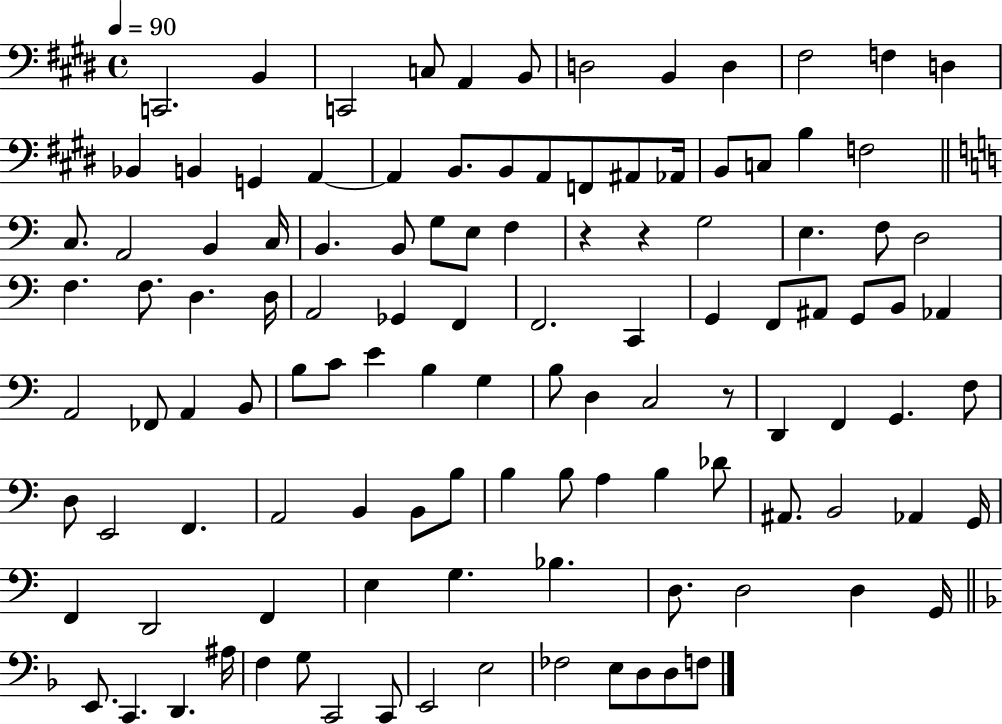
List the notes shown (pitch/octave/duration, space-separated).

C2/h. B2/q C2/h C3/e A2/q B2/e D3/h B2/q D3/q F#3/h F3/q D3/q Bb2/q B2/q G2/q A2/q A2/q B2/e. B2/e A2/e F2/e A#2/e Ab2/s B2/e C3/e B3/q F3/h C3/e. A2/h B2/q C3/s B2/q. B2/e G3/e E3/e F3/q R/q R/q G3/h E3/q. F3/e D3/h F3/q. F3/e. D3/q. D3/s A2/h Gb2/q F2/q F2/h. C2/q G2/q F2/e A#2/e G2/e B2/e Ab2/q A2/h Fb2/e A2/q B2/e B3/e C4/e E4/q B3/q G3/q B3/e D3/q C3/h R/e D2/q F2/q G2/q. F3/e D3/e E2/h F2/q. A2/h B2/q B2/e B3/e B3/q B3/e A3/q B3/q Db4/e A#2/e. B2/h Ab2/q G2/s F2/q D2/h F2/q E3/q G3/q. Bb3/q. D3/e. D3/h D3/q G2/s E2/e. C2/q. D2/q. A#3/s F3/q G3/e C2/h C2/e E2/h E3/h Fb3/h E3/e D3/e D3/e F3/e